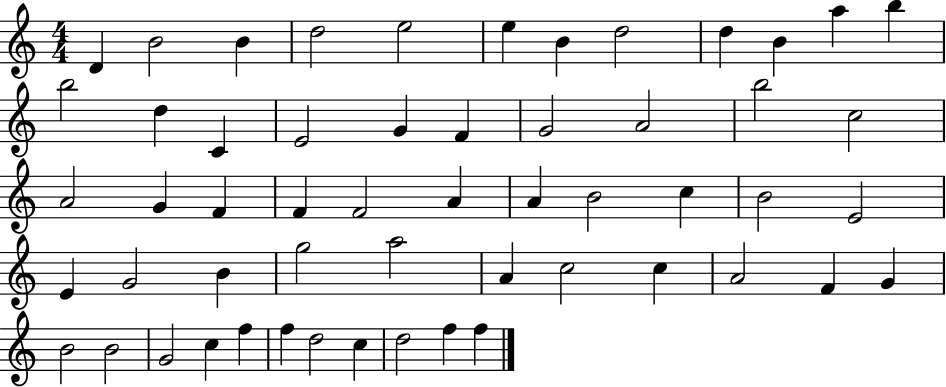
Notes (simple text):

D4/q B4/h B4/q D5/h E5/h E5/q B4/q D5/h D5/q B4/q A5/q B5/q B5/h D5/q C4/q E4/h G4/q F4/q G4/h A4/h B5/h C5/h A4/h G4/q F4/q F4/q F4/h A4/q A4/q B4/h C5/q B4/h E4/h E4/q G4/h B4/q G5/h A5/h A4/q C5/h C5/q A4/h F4/q G4/q B4/h B4/h G4/h C5/q F5/q F5/q D5/h C5/q D5/h F5/q F5/q